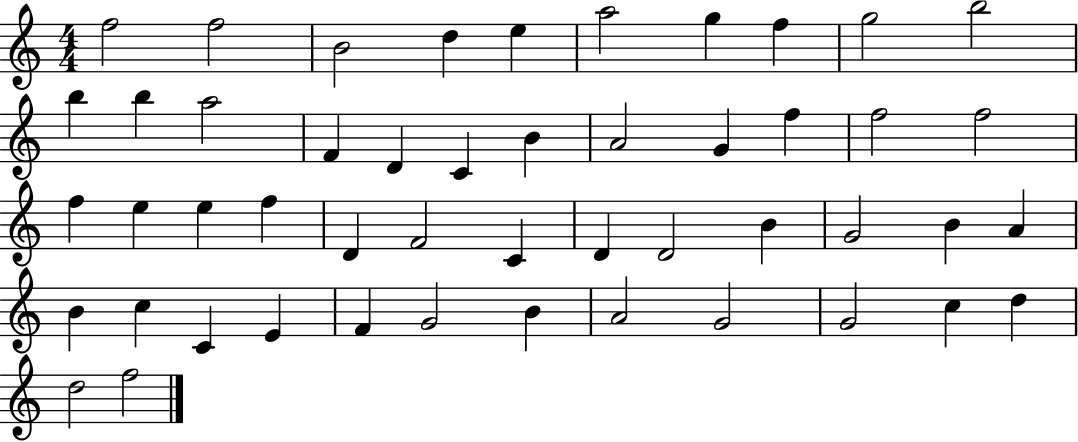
F5/h F5/h B4/h D5/q E5/q A5/h G5/q F5/q G5/h B5/h B5/q B5/q A5/h F4/q D4/q C4/q B4/q A4/h G4/q F5/q F5/h F5/h F5/q E5/q E5/q F5/q D4/q F4/h C4/q D4/q D4/h B4/q G4/h B4/q A4/q B4/q C5/q C4/q E4/q F4/q G4/h B4/q A4/h G4/h G4/h C5/q D5/q D5/h F5/h